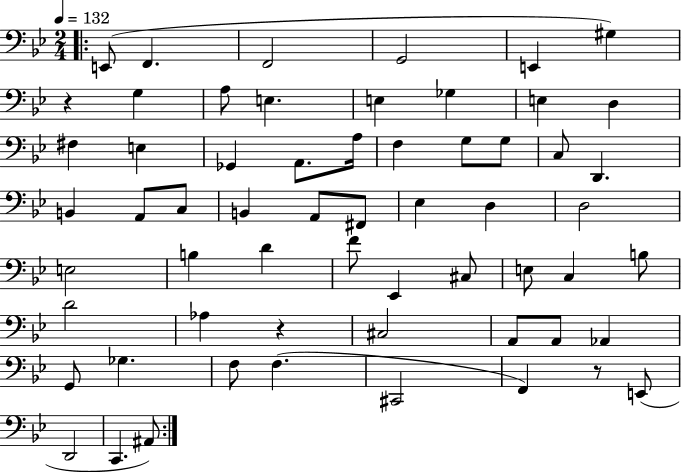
{
  \clef bass
  \numericTimeSignature
  \time 2/4
  \key bes \major
  \tempo 4 = 132
  \repeat volta 2 { \bar ".|:" e,8( f,4. | f,2 | g,2 | e,4 gis4) | \break r4 g4 | a8 e4. | e4 ges4 | e4 d4 | \break fis4 e4 | ges,4 a,8. a16 | f4 g8 g8 | c8 d,4. | \break b,4 a,8 c8 | b,4 a,8 fis,8 | ees4 d4 | d2 | \break e2 | b4 d'4 | f'8 ees,4 cis8 | e8 c4 b8 | \break d'2 | aes4 r4 | cis2 | a,8 a,8 aes,4 | \break g,8 ges4. | f8 f4.( | cis,2 | f,4) r8 e,8( | \break d,2 | c,4. ais,8) | }
}